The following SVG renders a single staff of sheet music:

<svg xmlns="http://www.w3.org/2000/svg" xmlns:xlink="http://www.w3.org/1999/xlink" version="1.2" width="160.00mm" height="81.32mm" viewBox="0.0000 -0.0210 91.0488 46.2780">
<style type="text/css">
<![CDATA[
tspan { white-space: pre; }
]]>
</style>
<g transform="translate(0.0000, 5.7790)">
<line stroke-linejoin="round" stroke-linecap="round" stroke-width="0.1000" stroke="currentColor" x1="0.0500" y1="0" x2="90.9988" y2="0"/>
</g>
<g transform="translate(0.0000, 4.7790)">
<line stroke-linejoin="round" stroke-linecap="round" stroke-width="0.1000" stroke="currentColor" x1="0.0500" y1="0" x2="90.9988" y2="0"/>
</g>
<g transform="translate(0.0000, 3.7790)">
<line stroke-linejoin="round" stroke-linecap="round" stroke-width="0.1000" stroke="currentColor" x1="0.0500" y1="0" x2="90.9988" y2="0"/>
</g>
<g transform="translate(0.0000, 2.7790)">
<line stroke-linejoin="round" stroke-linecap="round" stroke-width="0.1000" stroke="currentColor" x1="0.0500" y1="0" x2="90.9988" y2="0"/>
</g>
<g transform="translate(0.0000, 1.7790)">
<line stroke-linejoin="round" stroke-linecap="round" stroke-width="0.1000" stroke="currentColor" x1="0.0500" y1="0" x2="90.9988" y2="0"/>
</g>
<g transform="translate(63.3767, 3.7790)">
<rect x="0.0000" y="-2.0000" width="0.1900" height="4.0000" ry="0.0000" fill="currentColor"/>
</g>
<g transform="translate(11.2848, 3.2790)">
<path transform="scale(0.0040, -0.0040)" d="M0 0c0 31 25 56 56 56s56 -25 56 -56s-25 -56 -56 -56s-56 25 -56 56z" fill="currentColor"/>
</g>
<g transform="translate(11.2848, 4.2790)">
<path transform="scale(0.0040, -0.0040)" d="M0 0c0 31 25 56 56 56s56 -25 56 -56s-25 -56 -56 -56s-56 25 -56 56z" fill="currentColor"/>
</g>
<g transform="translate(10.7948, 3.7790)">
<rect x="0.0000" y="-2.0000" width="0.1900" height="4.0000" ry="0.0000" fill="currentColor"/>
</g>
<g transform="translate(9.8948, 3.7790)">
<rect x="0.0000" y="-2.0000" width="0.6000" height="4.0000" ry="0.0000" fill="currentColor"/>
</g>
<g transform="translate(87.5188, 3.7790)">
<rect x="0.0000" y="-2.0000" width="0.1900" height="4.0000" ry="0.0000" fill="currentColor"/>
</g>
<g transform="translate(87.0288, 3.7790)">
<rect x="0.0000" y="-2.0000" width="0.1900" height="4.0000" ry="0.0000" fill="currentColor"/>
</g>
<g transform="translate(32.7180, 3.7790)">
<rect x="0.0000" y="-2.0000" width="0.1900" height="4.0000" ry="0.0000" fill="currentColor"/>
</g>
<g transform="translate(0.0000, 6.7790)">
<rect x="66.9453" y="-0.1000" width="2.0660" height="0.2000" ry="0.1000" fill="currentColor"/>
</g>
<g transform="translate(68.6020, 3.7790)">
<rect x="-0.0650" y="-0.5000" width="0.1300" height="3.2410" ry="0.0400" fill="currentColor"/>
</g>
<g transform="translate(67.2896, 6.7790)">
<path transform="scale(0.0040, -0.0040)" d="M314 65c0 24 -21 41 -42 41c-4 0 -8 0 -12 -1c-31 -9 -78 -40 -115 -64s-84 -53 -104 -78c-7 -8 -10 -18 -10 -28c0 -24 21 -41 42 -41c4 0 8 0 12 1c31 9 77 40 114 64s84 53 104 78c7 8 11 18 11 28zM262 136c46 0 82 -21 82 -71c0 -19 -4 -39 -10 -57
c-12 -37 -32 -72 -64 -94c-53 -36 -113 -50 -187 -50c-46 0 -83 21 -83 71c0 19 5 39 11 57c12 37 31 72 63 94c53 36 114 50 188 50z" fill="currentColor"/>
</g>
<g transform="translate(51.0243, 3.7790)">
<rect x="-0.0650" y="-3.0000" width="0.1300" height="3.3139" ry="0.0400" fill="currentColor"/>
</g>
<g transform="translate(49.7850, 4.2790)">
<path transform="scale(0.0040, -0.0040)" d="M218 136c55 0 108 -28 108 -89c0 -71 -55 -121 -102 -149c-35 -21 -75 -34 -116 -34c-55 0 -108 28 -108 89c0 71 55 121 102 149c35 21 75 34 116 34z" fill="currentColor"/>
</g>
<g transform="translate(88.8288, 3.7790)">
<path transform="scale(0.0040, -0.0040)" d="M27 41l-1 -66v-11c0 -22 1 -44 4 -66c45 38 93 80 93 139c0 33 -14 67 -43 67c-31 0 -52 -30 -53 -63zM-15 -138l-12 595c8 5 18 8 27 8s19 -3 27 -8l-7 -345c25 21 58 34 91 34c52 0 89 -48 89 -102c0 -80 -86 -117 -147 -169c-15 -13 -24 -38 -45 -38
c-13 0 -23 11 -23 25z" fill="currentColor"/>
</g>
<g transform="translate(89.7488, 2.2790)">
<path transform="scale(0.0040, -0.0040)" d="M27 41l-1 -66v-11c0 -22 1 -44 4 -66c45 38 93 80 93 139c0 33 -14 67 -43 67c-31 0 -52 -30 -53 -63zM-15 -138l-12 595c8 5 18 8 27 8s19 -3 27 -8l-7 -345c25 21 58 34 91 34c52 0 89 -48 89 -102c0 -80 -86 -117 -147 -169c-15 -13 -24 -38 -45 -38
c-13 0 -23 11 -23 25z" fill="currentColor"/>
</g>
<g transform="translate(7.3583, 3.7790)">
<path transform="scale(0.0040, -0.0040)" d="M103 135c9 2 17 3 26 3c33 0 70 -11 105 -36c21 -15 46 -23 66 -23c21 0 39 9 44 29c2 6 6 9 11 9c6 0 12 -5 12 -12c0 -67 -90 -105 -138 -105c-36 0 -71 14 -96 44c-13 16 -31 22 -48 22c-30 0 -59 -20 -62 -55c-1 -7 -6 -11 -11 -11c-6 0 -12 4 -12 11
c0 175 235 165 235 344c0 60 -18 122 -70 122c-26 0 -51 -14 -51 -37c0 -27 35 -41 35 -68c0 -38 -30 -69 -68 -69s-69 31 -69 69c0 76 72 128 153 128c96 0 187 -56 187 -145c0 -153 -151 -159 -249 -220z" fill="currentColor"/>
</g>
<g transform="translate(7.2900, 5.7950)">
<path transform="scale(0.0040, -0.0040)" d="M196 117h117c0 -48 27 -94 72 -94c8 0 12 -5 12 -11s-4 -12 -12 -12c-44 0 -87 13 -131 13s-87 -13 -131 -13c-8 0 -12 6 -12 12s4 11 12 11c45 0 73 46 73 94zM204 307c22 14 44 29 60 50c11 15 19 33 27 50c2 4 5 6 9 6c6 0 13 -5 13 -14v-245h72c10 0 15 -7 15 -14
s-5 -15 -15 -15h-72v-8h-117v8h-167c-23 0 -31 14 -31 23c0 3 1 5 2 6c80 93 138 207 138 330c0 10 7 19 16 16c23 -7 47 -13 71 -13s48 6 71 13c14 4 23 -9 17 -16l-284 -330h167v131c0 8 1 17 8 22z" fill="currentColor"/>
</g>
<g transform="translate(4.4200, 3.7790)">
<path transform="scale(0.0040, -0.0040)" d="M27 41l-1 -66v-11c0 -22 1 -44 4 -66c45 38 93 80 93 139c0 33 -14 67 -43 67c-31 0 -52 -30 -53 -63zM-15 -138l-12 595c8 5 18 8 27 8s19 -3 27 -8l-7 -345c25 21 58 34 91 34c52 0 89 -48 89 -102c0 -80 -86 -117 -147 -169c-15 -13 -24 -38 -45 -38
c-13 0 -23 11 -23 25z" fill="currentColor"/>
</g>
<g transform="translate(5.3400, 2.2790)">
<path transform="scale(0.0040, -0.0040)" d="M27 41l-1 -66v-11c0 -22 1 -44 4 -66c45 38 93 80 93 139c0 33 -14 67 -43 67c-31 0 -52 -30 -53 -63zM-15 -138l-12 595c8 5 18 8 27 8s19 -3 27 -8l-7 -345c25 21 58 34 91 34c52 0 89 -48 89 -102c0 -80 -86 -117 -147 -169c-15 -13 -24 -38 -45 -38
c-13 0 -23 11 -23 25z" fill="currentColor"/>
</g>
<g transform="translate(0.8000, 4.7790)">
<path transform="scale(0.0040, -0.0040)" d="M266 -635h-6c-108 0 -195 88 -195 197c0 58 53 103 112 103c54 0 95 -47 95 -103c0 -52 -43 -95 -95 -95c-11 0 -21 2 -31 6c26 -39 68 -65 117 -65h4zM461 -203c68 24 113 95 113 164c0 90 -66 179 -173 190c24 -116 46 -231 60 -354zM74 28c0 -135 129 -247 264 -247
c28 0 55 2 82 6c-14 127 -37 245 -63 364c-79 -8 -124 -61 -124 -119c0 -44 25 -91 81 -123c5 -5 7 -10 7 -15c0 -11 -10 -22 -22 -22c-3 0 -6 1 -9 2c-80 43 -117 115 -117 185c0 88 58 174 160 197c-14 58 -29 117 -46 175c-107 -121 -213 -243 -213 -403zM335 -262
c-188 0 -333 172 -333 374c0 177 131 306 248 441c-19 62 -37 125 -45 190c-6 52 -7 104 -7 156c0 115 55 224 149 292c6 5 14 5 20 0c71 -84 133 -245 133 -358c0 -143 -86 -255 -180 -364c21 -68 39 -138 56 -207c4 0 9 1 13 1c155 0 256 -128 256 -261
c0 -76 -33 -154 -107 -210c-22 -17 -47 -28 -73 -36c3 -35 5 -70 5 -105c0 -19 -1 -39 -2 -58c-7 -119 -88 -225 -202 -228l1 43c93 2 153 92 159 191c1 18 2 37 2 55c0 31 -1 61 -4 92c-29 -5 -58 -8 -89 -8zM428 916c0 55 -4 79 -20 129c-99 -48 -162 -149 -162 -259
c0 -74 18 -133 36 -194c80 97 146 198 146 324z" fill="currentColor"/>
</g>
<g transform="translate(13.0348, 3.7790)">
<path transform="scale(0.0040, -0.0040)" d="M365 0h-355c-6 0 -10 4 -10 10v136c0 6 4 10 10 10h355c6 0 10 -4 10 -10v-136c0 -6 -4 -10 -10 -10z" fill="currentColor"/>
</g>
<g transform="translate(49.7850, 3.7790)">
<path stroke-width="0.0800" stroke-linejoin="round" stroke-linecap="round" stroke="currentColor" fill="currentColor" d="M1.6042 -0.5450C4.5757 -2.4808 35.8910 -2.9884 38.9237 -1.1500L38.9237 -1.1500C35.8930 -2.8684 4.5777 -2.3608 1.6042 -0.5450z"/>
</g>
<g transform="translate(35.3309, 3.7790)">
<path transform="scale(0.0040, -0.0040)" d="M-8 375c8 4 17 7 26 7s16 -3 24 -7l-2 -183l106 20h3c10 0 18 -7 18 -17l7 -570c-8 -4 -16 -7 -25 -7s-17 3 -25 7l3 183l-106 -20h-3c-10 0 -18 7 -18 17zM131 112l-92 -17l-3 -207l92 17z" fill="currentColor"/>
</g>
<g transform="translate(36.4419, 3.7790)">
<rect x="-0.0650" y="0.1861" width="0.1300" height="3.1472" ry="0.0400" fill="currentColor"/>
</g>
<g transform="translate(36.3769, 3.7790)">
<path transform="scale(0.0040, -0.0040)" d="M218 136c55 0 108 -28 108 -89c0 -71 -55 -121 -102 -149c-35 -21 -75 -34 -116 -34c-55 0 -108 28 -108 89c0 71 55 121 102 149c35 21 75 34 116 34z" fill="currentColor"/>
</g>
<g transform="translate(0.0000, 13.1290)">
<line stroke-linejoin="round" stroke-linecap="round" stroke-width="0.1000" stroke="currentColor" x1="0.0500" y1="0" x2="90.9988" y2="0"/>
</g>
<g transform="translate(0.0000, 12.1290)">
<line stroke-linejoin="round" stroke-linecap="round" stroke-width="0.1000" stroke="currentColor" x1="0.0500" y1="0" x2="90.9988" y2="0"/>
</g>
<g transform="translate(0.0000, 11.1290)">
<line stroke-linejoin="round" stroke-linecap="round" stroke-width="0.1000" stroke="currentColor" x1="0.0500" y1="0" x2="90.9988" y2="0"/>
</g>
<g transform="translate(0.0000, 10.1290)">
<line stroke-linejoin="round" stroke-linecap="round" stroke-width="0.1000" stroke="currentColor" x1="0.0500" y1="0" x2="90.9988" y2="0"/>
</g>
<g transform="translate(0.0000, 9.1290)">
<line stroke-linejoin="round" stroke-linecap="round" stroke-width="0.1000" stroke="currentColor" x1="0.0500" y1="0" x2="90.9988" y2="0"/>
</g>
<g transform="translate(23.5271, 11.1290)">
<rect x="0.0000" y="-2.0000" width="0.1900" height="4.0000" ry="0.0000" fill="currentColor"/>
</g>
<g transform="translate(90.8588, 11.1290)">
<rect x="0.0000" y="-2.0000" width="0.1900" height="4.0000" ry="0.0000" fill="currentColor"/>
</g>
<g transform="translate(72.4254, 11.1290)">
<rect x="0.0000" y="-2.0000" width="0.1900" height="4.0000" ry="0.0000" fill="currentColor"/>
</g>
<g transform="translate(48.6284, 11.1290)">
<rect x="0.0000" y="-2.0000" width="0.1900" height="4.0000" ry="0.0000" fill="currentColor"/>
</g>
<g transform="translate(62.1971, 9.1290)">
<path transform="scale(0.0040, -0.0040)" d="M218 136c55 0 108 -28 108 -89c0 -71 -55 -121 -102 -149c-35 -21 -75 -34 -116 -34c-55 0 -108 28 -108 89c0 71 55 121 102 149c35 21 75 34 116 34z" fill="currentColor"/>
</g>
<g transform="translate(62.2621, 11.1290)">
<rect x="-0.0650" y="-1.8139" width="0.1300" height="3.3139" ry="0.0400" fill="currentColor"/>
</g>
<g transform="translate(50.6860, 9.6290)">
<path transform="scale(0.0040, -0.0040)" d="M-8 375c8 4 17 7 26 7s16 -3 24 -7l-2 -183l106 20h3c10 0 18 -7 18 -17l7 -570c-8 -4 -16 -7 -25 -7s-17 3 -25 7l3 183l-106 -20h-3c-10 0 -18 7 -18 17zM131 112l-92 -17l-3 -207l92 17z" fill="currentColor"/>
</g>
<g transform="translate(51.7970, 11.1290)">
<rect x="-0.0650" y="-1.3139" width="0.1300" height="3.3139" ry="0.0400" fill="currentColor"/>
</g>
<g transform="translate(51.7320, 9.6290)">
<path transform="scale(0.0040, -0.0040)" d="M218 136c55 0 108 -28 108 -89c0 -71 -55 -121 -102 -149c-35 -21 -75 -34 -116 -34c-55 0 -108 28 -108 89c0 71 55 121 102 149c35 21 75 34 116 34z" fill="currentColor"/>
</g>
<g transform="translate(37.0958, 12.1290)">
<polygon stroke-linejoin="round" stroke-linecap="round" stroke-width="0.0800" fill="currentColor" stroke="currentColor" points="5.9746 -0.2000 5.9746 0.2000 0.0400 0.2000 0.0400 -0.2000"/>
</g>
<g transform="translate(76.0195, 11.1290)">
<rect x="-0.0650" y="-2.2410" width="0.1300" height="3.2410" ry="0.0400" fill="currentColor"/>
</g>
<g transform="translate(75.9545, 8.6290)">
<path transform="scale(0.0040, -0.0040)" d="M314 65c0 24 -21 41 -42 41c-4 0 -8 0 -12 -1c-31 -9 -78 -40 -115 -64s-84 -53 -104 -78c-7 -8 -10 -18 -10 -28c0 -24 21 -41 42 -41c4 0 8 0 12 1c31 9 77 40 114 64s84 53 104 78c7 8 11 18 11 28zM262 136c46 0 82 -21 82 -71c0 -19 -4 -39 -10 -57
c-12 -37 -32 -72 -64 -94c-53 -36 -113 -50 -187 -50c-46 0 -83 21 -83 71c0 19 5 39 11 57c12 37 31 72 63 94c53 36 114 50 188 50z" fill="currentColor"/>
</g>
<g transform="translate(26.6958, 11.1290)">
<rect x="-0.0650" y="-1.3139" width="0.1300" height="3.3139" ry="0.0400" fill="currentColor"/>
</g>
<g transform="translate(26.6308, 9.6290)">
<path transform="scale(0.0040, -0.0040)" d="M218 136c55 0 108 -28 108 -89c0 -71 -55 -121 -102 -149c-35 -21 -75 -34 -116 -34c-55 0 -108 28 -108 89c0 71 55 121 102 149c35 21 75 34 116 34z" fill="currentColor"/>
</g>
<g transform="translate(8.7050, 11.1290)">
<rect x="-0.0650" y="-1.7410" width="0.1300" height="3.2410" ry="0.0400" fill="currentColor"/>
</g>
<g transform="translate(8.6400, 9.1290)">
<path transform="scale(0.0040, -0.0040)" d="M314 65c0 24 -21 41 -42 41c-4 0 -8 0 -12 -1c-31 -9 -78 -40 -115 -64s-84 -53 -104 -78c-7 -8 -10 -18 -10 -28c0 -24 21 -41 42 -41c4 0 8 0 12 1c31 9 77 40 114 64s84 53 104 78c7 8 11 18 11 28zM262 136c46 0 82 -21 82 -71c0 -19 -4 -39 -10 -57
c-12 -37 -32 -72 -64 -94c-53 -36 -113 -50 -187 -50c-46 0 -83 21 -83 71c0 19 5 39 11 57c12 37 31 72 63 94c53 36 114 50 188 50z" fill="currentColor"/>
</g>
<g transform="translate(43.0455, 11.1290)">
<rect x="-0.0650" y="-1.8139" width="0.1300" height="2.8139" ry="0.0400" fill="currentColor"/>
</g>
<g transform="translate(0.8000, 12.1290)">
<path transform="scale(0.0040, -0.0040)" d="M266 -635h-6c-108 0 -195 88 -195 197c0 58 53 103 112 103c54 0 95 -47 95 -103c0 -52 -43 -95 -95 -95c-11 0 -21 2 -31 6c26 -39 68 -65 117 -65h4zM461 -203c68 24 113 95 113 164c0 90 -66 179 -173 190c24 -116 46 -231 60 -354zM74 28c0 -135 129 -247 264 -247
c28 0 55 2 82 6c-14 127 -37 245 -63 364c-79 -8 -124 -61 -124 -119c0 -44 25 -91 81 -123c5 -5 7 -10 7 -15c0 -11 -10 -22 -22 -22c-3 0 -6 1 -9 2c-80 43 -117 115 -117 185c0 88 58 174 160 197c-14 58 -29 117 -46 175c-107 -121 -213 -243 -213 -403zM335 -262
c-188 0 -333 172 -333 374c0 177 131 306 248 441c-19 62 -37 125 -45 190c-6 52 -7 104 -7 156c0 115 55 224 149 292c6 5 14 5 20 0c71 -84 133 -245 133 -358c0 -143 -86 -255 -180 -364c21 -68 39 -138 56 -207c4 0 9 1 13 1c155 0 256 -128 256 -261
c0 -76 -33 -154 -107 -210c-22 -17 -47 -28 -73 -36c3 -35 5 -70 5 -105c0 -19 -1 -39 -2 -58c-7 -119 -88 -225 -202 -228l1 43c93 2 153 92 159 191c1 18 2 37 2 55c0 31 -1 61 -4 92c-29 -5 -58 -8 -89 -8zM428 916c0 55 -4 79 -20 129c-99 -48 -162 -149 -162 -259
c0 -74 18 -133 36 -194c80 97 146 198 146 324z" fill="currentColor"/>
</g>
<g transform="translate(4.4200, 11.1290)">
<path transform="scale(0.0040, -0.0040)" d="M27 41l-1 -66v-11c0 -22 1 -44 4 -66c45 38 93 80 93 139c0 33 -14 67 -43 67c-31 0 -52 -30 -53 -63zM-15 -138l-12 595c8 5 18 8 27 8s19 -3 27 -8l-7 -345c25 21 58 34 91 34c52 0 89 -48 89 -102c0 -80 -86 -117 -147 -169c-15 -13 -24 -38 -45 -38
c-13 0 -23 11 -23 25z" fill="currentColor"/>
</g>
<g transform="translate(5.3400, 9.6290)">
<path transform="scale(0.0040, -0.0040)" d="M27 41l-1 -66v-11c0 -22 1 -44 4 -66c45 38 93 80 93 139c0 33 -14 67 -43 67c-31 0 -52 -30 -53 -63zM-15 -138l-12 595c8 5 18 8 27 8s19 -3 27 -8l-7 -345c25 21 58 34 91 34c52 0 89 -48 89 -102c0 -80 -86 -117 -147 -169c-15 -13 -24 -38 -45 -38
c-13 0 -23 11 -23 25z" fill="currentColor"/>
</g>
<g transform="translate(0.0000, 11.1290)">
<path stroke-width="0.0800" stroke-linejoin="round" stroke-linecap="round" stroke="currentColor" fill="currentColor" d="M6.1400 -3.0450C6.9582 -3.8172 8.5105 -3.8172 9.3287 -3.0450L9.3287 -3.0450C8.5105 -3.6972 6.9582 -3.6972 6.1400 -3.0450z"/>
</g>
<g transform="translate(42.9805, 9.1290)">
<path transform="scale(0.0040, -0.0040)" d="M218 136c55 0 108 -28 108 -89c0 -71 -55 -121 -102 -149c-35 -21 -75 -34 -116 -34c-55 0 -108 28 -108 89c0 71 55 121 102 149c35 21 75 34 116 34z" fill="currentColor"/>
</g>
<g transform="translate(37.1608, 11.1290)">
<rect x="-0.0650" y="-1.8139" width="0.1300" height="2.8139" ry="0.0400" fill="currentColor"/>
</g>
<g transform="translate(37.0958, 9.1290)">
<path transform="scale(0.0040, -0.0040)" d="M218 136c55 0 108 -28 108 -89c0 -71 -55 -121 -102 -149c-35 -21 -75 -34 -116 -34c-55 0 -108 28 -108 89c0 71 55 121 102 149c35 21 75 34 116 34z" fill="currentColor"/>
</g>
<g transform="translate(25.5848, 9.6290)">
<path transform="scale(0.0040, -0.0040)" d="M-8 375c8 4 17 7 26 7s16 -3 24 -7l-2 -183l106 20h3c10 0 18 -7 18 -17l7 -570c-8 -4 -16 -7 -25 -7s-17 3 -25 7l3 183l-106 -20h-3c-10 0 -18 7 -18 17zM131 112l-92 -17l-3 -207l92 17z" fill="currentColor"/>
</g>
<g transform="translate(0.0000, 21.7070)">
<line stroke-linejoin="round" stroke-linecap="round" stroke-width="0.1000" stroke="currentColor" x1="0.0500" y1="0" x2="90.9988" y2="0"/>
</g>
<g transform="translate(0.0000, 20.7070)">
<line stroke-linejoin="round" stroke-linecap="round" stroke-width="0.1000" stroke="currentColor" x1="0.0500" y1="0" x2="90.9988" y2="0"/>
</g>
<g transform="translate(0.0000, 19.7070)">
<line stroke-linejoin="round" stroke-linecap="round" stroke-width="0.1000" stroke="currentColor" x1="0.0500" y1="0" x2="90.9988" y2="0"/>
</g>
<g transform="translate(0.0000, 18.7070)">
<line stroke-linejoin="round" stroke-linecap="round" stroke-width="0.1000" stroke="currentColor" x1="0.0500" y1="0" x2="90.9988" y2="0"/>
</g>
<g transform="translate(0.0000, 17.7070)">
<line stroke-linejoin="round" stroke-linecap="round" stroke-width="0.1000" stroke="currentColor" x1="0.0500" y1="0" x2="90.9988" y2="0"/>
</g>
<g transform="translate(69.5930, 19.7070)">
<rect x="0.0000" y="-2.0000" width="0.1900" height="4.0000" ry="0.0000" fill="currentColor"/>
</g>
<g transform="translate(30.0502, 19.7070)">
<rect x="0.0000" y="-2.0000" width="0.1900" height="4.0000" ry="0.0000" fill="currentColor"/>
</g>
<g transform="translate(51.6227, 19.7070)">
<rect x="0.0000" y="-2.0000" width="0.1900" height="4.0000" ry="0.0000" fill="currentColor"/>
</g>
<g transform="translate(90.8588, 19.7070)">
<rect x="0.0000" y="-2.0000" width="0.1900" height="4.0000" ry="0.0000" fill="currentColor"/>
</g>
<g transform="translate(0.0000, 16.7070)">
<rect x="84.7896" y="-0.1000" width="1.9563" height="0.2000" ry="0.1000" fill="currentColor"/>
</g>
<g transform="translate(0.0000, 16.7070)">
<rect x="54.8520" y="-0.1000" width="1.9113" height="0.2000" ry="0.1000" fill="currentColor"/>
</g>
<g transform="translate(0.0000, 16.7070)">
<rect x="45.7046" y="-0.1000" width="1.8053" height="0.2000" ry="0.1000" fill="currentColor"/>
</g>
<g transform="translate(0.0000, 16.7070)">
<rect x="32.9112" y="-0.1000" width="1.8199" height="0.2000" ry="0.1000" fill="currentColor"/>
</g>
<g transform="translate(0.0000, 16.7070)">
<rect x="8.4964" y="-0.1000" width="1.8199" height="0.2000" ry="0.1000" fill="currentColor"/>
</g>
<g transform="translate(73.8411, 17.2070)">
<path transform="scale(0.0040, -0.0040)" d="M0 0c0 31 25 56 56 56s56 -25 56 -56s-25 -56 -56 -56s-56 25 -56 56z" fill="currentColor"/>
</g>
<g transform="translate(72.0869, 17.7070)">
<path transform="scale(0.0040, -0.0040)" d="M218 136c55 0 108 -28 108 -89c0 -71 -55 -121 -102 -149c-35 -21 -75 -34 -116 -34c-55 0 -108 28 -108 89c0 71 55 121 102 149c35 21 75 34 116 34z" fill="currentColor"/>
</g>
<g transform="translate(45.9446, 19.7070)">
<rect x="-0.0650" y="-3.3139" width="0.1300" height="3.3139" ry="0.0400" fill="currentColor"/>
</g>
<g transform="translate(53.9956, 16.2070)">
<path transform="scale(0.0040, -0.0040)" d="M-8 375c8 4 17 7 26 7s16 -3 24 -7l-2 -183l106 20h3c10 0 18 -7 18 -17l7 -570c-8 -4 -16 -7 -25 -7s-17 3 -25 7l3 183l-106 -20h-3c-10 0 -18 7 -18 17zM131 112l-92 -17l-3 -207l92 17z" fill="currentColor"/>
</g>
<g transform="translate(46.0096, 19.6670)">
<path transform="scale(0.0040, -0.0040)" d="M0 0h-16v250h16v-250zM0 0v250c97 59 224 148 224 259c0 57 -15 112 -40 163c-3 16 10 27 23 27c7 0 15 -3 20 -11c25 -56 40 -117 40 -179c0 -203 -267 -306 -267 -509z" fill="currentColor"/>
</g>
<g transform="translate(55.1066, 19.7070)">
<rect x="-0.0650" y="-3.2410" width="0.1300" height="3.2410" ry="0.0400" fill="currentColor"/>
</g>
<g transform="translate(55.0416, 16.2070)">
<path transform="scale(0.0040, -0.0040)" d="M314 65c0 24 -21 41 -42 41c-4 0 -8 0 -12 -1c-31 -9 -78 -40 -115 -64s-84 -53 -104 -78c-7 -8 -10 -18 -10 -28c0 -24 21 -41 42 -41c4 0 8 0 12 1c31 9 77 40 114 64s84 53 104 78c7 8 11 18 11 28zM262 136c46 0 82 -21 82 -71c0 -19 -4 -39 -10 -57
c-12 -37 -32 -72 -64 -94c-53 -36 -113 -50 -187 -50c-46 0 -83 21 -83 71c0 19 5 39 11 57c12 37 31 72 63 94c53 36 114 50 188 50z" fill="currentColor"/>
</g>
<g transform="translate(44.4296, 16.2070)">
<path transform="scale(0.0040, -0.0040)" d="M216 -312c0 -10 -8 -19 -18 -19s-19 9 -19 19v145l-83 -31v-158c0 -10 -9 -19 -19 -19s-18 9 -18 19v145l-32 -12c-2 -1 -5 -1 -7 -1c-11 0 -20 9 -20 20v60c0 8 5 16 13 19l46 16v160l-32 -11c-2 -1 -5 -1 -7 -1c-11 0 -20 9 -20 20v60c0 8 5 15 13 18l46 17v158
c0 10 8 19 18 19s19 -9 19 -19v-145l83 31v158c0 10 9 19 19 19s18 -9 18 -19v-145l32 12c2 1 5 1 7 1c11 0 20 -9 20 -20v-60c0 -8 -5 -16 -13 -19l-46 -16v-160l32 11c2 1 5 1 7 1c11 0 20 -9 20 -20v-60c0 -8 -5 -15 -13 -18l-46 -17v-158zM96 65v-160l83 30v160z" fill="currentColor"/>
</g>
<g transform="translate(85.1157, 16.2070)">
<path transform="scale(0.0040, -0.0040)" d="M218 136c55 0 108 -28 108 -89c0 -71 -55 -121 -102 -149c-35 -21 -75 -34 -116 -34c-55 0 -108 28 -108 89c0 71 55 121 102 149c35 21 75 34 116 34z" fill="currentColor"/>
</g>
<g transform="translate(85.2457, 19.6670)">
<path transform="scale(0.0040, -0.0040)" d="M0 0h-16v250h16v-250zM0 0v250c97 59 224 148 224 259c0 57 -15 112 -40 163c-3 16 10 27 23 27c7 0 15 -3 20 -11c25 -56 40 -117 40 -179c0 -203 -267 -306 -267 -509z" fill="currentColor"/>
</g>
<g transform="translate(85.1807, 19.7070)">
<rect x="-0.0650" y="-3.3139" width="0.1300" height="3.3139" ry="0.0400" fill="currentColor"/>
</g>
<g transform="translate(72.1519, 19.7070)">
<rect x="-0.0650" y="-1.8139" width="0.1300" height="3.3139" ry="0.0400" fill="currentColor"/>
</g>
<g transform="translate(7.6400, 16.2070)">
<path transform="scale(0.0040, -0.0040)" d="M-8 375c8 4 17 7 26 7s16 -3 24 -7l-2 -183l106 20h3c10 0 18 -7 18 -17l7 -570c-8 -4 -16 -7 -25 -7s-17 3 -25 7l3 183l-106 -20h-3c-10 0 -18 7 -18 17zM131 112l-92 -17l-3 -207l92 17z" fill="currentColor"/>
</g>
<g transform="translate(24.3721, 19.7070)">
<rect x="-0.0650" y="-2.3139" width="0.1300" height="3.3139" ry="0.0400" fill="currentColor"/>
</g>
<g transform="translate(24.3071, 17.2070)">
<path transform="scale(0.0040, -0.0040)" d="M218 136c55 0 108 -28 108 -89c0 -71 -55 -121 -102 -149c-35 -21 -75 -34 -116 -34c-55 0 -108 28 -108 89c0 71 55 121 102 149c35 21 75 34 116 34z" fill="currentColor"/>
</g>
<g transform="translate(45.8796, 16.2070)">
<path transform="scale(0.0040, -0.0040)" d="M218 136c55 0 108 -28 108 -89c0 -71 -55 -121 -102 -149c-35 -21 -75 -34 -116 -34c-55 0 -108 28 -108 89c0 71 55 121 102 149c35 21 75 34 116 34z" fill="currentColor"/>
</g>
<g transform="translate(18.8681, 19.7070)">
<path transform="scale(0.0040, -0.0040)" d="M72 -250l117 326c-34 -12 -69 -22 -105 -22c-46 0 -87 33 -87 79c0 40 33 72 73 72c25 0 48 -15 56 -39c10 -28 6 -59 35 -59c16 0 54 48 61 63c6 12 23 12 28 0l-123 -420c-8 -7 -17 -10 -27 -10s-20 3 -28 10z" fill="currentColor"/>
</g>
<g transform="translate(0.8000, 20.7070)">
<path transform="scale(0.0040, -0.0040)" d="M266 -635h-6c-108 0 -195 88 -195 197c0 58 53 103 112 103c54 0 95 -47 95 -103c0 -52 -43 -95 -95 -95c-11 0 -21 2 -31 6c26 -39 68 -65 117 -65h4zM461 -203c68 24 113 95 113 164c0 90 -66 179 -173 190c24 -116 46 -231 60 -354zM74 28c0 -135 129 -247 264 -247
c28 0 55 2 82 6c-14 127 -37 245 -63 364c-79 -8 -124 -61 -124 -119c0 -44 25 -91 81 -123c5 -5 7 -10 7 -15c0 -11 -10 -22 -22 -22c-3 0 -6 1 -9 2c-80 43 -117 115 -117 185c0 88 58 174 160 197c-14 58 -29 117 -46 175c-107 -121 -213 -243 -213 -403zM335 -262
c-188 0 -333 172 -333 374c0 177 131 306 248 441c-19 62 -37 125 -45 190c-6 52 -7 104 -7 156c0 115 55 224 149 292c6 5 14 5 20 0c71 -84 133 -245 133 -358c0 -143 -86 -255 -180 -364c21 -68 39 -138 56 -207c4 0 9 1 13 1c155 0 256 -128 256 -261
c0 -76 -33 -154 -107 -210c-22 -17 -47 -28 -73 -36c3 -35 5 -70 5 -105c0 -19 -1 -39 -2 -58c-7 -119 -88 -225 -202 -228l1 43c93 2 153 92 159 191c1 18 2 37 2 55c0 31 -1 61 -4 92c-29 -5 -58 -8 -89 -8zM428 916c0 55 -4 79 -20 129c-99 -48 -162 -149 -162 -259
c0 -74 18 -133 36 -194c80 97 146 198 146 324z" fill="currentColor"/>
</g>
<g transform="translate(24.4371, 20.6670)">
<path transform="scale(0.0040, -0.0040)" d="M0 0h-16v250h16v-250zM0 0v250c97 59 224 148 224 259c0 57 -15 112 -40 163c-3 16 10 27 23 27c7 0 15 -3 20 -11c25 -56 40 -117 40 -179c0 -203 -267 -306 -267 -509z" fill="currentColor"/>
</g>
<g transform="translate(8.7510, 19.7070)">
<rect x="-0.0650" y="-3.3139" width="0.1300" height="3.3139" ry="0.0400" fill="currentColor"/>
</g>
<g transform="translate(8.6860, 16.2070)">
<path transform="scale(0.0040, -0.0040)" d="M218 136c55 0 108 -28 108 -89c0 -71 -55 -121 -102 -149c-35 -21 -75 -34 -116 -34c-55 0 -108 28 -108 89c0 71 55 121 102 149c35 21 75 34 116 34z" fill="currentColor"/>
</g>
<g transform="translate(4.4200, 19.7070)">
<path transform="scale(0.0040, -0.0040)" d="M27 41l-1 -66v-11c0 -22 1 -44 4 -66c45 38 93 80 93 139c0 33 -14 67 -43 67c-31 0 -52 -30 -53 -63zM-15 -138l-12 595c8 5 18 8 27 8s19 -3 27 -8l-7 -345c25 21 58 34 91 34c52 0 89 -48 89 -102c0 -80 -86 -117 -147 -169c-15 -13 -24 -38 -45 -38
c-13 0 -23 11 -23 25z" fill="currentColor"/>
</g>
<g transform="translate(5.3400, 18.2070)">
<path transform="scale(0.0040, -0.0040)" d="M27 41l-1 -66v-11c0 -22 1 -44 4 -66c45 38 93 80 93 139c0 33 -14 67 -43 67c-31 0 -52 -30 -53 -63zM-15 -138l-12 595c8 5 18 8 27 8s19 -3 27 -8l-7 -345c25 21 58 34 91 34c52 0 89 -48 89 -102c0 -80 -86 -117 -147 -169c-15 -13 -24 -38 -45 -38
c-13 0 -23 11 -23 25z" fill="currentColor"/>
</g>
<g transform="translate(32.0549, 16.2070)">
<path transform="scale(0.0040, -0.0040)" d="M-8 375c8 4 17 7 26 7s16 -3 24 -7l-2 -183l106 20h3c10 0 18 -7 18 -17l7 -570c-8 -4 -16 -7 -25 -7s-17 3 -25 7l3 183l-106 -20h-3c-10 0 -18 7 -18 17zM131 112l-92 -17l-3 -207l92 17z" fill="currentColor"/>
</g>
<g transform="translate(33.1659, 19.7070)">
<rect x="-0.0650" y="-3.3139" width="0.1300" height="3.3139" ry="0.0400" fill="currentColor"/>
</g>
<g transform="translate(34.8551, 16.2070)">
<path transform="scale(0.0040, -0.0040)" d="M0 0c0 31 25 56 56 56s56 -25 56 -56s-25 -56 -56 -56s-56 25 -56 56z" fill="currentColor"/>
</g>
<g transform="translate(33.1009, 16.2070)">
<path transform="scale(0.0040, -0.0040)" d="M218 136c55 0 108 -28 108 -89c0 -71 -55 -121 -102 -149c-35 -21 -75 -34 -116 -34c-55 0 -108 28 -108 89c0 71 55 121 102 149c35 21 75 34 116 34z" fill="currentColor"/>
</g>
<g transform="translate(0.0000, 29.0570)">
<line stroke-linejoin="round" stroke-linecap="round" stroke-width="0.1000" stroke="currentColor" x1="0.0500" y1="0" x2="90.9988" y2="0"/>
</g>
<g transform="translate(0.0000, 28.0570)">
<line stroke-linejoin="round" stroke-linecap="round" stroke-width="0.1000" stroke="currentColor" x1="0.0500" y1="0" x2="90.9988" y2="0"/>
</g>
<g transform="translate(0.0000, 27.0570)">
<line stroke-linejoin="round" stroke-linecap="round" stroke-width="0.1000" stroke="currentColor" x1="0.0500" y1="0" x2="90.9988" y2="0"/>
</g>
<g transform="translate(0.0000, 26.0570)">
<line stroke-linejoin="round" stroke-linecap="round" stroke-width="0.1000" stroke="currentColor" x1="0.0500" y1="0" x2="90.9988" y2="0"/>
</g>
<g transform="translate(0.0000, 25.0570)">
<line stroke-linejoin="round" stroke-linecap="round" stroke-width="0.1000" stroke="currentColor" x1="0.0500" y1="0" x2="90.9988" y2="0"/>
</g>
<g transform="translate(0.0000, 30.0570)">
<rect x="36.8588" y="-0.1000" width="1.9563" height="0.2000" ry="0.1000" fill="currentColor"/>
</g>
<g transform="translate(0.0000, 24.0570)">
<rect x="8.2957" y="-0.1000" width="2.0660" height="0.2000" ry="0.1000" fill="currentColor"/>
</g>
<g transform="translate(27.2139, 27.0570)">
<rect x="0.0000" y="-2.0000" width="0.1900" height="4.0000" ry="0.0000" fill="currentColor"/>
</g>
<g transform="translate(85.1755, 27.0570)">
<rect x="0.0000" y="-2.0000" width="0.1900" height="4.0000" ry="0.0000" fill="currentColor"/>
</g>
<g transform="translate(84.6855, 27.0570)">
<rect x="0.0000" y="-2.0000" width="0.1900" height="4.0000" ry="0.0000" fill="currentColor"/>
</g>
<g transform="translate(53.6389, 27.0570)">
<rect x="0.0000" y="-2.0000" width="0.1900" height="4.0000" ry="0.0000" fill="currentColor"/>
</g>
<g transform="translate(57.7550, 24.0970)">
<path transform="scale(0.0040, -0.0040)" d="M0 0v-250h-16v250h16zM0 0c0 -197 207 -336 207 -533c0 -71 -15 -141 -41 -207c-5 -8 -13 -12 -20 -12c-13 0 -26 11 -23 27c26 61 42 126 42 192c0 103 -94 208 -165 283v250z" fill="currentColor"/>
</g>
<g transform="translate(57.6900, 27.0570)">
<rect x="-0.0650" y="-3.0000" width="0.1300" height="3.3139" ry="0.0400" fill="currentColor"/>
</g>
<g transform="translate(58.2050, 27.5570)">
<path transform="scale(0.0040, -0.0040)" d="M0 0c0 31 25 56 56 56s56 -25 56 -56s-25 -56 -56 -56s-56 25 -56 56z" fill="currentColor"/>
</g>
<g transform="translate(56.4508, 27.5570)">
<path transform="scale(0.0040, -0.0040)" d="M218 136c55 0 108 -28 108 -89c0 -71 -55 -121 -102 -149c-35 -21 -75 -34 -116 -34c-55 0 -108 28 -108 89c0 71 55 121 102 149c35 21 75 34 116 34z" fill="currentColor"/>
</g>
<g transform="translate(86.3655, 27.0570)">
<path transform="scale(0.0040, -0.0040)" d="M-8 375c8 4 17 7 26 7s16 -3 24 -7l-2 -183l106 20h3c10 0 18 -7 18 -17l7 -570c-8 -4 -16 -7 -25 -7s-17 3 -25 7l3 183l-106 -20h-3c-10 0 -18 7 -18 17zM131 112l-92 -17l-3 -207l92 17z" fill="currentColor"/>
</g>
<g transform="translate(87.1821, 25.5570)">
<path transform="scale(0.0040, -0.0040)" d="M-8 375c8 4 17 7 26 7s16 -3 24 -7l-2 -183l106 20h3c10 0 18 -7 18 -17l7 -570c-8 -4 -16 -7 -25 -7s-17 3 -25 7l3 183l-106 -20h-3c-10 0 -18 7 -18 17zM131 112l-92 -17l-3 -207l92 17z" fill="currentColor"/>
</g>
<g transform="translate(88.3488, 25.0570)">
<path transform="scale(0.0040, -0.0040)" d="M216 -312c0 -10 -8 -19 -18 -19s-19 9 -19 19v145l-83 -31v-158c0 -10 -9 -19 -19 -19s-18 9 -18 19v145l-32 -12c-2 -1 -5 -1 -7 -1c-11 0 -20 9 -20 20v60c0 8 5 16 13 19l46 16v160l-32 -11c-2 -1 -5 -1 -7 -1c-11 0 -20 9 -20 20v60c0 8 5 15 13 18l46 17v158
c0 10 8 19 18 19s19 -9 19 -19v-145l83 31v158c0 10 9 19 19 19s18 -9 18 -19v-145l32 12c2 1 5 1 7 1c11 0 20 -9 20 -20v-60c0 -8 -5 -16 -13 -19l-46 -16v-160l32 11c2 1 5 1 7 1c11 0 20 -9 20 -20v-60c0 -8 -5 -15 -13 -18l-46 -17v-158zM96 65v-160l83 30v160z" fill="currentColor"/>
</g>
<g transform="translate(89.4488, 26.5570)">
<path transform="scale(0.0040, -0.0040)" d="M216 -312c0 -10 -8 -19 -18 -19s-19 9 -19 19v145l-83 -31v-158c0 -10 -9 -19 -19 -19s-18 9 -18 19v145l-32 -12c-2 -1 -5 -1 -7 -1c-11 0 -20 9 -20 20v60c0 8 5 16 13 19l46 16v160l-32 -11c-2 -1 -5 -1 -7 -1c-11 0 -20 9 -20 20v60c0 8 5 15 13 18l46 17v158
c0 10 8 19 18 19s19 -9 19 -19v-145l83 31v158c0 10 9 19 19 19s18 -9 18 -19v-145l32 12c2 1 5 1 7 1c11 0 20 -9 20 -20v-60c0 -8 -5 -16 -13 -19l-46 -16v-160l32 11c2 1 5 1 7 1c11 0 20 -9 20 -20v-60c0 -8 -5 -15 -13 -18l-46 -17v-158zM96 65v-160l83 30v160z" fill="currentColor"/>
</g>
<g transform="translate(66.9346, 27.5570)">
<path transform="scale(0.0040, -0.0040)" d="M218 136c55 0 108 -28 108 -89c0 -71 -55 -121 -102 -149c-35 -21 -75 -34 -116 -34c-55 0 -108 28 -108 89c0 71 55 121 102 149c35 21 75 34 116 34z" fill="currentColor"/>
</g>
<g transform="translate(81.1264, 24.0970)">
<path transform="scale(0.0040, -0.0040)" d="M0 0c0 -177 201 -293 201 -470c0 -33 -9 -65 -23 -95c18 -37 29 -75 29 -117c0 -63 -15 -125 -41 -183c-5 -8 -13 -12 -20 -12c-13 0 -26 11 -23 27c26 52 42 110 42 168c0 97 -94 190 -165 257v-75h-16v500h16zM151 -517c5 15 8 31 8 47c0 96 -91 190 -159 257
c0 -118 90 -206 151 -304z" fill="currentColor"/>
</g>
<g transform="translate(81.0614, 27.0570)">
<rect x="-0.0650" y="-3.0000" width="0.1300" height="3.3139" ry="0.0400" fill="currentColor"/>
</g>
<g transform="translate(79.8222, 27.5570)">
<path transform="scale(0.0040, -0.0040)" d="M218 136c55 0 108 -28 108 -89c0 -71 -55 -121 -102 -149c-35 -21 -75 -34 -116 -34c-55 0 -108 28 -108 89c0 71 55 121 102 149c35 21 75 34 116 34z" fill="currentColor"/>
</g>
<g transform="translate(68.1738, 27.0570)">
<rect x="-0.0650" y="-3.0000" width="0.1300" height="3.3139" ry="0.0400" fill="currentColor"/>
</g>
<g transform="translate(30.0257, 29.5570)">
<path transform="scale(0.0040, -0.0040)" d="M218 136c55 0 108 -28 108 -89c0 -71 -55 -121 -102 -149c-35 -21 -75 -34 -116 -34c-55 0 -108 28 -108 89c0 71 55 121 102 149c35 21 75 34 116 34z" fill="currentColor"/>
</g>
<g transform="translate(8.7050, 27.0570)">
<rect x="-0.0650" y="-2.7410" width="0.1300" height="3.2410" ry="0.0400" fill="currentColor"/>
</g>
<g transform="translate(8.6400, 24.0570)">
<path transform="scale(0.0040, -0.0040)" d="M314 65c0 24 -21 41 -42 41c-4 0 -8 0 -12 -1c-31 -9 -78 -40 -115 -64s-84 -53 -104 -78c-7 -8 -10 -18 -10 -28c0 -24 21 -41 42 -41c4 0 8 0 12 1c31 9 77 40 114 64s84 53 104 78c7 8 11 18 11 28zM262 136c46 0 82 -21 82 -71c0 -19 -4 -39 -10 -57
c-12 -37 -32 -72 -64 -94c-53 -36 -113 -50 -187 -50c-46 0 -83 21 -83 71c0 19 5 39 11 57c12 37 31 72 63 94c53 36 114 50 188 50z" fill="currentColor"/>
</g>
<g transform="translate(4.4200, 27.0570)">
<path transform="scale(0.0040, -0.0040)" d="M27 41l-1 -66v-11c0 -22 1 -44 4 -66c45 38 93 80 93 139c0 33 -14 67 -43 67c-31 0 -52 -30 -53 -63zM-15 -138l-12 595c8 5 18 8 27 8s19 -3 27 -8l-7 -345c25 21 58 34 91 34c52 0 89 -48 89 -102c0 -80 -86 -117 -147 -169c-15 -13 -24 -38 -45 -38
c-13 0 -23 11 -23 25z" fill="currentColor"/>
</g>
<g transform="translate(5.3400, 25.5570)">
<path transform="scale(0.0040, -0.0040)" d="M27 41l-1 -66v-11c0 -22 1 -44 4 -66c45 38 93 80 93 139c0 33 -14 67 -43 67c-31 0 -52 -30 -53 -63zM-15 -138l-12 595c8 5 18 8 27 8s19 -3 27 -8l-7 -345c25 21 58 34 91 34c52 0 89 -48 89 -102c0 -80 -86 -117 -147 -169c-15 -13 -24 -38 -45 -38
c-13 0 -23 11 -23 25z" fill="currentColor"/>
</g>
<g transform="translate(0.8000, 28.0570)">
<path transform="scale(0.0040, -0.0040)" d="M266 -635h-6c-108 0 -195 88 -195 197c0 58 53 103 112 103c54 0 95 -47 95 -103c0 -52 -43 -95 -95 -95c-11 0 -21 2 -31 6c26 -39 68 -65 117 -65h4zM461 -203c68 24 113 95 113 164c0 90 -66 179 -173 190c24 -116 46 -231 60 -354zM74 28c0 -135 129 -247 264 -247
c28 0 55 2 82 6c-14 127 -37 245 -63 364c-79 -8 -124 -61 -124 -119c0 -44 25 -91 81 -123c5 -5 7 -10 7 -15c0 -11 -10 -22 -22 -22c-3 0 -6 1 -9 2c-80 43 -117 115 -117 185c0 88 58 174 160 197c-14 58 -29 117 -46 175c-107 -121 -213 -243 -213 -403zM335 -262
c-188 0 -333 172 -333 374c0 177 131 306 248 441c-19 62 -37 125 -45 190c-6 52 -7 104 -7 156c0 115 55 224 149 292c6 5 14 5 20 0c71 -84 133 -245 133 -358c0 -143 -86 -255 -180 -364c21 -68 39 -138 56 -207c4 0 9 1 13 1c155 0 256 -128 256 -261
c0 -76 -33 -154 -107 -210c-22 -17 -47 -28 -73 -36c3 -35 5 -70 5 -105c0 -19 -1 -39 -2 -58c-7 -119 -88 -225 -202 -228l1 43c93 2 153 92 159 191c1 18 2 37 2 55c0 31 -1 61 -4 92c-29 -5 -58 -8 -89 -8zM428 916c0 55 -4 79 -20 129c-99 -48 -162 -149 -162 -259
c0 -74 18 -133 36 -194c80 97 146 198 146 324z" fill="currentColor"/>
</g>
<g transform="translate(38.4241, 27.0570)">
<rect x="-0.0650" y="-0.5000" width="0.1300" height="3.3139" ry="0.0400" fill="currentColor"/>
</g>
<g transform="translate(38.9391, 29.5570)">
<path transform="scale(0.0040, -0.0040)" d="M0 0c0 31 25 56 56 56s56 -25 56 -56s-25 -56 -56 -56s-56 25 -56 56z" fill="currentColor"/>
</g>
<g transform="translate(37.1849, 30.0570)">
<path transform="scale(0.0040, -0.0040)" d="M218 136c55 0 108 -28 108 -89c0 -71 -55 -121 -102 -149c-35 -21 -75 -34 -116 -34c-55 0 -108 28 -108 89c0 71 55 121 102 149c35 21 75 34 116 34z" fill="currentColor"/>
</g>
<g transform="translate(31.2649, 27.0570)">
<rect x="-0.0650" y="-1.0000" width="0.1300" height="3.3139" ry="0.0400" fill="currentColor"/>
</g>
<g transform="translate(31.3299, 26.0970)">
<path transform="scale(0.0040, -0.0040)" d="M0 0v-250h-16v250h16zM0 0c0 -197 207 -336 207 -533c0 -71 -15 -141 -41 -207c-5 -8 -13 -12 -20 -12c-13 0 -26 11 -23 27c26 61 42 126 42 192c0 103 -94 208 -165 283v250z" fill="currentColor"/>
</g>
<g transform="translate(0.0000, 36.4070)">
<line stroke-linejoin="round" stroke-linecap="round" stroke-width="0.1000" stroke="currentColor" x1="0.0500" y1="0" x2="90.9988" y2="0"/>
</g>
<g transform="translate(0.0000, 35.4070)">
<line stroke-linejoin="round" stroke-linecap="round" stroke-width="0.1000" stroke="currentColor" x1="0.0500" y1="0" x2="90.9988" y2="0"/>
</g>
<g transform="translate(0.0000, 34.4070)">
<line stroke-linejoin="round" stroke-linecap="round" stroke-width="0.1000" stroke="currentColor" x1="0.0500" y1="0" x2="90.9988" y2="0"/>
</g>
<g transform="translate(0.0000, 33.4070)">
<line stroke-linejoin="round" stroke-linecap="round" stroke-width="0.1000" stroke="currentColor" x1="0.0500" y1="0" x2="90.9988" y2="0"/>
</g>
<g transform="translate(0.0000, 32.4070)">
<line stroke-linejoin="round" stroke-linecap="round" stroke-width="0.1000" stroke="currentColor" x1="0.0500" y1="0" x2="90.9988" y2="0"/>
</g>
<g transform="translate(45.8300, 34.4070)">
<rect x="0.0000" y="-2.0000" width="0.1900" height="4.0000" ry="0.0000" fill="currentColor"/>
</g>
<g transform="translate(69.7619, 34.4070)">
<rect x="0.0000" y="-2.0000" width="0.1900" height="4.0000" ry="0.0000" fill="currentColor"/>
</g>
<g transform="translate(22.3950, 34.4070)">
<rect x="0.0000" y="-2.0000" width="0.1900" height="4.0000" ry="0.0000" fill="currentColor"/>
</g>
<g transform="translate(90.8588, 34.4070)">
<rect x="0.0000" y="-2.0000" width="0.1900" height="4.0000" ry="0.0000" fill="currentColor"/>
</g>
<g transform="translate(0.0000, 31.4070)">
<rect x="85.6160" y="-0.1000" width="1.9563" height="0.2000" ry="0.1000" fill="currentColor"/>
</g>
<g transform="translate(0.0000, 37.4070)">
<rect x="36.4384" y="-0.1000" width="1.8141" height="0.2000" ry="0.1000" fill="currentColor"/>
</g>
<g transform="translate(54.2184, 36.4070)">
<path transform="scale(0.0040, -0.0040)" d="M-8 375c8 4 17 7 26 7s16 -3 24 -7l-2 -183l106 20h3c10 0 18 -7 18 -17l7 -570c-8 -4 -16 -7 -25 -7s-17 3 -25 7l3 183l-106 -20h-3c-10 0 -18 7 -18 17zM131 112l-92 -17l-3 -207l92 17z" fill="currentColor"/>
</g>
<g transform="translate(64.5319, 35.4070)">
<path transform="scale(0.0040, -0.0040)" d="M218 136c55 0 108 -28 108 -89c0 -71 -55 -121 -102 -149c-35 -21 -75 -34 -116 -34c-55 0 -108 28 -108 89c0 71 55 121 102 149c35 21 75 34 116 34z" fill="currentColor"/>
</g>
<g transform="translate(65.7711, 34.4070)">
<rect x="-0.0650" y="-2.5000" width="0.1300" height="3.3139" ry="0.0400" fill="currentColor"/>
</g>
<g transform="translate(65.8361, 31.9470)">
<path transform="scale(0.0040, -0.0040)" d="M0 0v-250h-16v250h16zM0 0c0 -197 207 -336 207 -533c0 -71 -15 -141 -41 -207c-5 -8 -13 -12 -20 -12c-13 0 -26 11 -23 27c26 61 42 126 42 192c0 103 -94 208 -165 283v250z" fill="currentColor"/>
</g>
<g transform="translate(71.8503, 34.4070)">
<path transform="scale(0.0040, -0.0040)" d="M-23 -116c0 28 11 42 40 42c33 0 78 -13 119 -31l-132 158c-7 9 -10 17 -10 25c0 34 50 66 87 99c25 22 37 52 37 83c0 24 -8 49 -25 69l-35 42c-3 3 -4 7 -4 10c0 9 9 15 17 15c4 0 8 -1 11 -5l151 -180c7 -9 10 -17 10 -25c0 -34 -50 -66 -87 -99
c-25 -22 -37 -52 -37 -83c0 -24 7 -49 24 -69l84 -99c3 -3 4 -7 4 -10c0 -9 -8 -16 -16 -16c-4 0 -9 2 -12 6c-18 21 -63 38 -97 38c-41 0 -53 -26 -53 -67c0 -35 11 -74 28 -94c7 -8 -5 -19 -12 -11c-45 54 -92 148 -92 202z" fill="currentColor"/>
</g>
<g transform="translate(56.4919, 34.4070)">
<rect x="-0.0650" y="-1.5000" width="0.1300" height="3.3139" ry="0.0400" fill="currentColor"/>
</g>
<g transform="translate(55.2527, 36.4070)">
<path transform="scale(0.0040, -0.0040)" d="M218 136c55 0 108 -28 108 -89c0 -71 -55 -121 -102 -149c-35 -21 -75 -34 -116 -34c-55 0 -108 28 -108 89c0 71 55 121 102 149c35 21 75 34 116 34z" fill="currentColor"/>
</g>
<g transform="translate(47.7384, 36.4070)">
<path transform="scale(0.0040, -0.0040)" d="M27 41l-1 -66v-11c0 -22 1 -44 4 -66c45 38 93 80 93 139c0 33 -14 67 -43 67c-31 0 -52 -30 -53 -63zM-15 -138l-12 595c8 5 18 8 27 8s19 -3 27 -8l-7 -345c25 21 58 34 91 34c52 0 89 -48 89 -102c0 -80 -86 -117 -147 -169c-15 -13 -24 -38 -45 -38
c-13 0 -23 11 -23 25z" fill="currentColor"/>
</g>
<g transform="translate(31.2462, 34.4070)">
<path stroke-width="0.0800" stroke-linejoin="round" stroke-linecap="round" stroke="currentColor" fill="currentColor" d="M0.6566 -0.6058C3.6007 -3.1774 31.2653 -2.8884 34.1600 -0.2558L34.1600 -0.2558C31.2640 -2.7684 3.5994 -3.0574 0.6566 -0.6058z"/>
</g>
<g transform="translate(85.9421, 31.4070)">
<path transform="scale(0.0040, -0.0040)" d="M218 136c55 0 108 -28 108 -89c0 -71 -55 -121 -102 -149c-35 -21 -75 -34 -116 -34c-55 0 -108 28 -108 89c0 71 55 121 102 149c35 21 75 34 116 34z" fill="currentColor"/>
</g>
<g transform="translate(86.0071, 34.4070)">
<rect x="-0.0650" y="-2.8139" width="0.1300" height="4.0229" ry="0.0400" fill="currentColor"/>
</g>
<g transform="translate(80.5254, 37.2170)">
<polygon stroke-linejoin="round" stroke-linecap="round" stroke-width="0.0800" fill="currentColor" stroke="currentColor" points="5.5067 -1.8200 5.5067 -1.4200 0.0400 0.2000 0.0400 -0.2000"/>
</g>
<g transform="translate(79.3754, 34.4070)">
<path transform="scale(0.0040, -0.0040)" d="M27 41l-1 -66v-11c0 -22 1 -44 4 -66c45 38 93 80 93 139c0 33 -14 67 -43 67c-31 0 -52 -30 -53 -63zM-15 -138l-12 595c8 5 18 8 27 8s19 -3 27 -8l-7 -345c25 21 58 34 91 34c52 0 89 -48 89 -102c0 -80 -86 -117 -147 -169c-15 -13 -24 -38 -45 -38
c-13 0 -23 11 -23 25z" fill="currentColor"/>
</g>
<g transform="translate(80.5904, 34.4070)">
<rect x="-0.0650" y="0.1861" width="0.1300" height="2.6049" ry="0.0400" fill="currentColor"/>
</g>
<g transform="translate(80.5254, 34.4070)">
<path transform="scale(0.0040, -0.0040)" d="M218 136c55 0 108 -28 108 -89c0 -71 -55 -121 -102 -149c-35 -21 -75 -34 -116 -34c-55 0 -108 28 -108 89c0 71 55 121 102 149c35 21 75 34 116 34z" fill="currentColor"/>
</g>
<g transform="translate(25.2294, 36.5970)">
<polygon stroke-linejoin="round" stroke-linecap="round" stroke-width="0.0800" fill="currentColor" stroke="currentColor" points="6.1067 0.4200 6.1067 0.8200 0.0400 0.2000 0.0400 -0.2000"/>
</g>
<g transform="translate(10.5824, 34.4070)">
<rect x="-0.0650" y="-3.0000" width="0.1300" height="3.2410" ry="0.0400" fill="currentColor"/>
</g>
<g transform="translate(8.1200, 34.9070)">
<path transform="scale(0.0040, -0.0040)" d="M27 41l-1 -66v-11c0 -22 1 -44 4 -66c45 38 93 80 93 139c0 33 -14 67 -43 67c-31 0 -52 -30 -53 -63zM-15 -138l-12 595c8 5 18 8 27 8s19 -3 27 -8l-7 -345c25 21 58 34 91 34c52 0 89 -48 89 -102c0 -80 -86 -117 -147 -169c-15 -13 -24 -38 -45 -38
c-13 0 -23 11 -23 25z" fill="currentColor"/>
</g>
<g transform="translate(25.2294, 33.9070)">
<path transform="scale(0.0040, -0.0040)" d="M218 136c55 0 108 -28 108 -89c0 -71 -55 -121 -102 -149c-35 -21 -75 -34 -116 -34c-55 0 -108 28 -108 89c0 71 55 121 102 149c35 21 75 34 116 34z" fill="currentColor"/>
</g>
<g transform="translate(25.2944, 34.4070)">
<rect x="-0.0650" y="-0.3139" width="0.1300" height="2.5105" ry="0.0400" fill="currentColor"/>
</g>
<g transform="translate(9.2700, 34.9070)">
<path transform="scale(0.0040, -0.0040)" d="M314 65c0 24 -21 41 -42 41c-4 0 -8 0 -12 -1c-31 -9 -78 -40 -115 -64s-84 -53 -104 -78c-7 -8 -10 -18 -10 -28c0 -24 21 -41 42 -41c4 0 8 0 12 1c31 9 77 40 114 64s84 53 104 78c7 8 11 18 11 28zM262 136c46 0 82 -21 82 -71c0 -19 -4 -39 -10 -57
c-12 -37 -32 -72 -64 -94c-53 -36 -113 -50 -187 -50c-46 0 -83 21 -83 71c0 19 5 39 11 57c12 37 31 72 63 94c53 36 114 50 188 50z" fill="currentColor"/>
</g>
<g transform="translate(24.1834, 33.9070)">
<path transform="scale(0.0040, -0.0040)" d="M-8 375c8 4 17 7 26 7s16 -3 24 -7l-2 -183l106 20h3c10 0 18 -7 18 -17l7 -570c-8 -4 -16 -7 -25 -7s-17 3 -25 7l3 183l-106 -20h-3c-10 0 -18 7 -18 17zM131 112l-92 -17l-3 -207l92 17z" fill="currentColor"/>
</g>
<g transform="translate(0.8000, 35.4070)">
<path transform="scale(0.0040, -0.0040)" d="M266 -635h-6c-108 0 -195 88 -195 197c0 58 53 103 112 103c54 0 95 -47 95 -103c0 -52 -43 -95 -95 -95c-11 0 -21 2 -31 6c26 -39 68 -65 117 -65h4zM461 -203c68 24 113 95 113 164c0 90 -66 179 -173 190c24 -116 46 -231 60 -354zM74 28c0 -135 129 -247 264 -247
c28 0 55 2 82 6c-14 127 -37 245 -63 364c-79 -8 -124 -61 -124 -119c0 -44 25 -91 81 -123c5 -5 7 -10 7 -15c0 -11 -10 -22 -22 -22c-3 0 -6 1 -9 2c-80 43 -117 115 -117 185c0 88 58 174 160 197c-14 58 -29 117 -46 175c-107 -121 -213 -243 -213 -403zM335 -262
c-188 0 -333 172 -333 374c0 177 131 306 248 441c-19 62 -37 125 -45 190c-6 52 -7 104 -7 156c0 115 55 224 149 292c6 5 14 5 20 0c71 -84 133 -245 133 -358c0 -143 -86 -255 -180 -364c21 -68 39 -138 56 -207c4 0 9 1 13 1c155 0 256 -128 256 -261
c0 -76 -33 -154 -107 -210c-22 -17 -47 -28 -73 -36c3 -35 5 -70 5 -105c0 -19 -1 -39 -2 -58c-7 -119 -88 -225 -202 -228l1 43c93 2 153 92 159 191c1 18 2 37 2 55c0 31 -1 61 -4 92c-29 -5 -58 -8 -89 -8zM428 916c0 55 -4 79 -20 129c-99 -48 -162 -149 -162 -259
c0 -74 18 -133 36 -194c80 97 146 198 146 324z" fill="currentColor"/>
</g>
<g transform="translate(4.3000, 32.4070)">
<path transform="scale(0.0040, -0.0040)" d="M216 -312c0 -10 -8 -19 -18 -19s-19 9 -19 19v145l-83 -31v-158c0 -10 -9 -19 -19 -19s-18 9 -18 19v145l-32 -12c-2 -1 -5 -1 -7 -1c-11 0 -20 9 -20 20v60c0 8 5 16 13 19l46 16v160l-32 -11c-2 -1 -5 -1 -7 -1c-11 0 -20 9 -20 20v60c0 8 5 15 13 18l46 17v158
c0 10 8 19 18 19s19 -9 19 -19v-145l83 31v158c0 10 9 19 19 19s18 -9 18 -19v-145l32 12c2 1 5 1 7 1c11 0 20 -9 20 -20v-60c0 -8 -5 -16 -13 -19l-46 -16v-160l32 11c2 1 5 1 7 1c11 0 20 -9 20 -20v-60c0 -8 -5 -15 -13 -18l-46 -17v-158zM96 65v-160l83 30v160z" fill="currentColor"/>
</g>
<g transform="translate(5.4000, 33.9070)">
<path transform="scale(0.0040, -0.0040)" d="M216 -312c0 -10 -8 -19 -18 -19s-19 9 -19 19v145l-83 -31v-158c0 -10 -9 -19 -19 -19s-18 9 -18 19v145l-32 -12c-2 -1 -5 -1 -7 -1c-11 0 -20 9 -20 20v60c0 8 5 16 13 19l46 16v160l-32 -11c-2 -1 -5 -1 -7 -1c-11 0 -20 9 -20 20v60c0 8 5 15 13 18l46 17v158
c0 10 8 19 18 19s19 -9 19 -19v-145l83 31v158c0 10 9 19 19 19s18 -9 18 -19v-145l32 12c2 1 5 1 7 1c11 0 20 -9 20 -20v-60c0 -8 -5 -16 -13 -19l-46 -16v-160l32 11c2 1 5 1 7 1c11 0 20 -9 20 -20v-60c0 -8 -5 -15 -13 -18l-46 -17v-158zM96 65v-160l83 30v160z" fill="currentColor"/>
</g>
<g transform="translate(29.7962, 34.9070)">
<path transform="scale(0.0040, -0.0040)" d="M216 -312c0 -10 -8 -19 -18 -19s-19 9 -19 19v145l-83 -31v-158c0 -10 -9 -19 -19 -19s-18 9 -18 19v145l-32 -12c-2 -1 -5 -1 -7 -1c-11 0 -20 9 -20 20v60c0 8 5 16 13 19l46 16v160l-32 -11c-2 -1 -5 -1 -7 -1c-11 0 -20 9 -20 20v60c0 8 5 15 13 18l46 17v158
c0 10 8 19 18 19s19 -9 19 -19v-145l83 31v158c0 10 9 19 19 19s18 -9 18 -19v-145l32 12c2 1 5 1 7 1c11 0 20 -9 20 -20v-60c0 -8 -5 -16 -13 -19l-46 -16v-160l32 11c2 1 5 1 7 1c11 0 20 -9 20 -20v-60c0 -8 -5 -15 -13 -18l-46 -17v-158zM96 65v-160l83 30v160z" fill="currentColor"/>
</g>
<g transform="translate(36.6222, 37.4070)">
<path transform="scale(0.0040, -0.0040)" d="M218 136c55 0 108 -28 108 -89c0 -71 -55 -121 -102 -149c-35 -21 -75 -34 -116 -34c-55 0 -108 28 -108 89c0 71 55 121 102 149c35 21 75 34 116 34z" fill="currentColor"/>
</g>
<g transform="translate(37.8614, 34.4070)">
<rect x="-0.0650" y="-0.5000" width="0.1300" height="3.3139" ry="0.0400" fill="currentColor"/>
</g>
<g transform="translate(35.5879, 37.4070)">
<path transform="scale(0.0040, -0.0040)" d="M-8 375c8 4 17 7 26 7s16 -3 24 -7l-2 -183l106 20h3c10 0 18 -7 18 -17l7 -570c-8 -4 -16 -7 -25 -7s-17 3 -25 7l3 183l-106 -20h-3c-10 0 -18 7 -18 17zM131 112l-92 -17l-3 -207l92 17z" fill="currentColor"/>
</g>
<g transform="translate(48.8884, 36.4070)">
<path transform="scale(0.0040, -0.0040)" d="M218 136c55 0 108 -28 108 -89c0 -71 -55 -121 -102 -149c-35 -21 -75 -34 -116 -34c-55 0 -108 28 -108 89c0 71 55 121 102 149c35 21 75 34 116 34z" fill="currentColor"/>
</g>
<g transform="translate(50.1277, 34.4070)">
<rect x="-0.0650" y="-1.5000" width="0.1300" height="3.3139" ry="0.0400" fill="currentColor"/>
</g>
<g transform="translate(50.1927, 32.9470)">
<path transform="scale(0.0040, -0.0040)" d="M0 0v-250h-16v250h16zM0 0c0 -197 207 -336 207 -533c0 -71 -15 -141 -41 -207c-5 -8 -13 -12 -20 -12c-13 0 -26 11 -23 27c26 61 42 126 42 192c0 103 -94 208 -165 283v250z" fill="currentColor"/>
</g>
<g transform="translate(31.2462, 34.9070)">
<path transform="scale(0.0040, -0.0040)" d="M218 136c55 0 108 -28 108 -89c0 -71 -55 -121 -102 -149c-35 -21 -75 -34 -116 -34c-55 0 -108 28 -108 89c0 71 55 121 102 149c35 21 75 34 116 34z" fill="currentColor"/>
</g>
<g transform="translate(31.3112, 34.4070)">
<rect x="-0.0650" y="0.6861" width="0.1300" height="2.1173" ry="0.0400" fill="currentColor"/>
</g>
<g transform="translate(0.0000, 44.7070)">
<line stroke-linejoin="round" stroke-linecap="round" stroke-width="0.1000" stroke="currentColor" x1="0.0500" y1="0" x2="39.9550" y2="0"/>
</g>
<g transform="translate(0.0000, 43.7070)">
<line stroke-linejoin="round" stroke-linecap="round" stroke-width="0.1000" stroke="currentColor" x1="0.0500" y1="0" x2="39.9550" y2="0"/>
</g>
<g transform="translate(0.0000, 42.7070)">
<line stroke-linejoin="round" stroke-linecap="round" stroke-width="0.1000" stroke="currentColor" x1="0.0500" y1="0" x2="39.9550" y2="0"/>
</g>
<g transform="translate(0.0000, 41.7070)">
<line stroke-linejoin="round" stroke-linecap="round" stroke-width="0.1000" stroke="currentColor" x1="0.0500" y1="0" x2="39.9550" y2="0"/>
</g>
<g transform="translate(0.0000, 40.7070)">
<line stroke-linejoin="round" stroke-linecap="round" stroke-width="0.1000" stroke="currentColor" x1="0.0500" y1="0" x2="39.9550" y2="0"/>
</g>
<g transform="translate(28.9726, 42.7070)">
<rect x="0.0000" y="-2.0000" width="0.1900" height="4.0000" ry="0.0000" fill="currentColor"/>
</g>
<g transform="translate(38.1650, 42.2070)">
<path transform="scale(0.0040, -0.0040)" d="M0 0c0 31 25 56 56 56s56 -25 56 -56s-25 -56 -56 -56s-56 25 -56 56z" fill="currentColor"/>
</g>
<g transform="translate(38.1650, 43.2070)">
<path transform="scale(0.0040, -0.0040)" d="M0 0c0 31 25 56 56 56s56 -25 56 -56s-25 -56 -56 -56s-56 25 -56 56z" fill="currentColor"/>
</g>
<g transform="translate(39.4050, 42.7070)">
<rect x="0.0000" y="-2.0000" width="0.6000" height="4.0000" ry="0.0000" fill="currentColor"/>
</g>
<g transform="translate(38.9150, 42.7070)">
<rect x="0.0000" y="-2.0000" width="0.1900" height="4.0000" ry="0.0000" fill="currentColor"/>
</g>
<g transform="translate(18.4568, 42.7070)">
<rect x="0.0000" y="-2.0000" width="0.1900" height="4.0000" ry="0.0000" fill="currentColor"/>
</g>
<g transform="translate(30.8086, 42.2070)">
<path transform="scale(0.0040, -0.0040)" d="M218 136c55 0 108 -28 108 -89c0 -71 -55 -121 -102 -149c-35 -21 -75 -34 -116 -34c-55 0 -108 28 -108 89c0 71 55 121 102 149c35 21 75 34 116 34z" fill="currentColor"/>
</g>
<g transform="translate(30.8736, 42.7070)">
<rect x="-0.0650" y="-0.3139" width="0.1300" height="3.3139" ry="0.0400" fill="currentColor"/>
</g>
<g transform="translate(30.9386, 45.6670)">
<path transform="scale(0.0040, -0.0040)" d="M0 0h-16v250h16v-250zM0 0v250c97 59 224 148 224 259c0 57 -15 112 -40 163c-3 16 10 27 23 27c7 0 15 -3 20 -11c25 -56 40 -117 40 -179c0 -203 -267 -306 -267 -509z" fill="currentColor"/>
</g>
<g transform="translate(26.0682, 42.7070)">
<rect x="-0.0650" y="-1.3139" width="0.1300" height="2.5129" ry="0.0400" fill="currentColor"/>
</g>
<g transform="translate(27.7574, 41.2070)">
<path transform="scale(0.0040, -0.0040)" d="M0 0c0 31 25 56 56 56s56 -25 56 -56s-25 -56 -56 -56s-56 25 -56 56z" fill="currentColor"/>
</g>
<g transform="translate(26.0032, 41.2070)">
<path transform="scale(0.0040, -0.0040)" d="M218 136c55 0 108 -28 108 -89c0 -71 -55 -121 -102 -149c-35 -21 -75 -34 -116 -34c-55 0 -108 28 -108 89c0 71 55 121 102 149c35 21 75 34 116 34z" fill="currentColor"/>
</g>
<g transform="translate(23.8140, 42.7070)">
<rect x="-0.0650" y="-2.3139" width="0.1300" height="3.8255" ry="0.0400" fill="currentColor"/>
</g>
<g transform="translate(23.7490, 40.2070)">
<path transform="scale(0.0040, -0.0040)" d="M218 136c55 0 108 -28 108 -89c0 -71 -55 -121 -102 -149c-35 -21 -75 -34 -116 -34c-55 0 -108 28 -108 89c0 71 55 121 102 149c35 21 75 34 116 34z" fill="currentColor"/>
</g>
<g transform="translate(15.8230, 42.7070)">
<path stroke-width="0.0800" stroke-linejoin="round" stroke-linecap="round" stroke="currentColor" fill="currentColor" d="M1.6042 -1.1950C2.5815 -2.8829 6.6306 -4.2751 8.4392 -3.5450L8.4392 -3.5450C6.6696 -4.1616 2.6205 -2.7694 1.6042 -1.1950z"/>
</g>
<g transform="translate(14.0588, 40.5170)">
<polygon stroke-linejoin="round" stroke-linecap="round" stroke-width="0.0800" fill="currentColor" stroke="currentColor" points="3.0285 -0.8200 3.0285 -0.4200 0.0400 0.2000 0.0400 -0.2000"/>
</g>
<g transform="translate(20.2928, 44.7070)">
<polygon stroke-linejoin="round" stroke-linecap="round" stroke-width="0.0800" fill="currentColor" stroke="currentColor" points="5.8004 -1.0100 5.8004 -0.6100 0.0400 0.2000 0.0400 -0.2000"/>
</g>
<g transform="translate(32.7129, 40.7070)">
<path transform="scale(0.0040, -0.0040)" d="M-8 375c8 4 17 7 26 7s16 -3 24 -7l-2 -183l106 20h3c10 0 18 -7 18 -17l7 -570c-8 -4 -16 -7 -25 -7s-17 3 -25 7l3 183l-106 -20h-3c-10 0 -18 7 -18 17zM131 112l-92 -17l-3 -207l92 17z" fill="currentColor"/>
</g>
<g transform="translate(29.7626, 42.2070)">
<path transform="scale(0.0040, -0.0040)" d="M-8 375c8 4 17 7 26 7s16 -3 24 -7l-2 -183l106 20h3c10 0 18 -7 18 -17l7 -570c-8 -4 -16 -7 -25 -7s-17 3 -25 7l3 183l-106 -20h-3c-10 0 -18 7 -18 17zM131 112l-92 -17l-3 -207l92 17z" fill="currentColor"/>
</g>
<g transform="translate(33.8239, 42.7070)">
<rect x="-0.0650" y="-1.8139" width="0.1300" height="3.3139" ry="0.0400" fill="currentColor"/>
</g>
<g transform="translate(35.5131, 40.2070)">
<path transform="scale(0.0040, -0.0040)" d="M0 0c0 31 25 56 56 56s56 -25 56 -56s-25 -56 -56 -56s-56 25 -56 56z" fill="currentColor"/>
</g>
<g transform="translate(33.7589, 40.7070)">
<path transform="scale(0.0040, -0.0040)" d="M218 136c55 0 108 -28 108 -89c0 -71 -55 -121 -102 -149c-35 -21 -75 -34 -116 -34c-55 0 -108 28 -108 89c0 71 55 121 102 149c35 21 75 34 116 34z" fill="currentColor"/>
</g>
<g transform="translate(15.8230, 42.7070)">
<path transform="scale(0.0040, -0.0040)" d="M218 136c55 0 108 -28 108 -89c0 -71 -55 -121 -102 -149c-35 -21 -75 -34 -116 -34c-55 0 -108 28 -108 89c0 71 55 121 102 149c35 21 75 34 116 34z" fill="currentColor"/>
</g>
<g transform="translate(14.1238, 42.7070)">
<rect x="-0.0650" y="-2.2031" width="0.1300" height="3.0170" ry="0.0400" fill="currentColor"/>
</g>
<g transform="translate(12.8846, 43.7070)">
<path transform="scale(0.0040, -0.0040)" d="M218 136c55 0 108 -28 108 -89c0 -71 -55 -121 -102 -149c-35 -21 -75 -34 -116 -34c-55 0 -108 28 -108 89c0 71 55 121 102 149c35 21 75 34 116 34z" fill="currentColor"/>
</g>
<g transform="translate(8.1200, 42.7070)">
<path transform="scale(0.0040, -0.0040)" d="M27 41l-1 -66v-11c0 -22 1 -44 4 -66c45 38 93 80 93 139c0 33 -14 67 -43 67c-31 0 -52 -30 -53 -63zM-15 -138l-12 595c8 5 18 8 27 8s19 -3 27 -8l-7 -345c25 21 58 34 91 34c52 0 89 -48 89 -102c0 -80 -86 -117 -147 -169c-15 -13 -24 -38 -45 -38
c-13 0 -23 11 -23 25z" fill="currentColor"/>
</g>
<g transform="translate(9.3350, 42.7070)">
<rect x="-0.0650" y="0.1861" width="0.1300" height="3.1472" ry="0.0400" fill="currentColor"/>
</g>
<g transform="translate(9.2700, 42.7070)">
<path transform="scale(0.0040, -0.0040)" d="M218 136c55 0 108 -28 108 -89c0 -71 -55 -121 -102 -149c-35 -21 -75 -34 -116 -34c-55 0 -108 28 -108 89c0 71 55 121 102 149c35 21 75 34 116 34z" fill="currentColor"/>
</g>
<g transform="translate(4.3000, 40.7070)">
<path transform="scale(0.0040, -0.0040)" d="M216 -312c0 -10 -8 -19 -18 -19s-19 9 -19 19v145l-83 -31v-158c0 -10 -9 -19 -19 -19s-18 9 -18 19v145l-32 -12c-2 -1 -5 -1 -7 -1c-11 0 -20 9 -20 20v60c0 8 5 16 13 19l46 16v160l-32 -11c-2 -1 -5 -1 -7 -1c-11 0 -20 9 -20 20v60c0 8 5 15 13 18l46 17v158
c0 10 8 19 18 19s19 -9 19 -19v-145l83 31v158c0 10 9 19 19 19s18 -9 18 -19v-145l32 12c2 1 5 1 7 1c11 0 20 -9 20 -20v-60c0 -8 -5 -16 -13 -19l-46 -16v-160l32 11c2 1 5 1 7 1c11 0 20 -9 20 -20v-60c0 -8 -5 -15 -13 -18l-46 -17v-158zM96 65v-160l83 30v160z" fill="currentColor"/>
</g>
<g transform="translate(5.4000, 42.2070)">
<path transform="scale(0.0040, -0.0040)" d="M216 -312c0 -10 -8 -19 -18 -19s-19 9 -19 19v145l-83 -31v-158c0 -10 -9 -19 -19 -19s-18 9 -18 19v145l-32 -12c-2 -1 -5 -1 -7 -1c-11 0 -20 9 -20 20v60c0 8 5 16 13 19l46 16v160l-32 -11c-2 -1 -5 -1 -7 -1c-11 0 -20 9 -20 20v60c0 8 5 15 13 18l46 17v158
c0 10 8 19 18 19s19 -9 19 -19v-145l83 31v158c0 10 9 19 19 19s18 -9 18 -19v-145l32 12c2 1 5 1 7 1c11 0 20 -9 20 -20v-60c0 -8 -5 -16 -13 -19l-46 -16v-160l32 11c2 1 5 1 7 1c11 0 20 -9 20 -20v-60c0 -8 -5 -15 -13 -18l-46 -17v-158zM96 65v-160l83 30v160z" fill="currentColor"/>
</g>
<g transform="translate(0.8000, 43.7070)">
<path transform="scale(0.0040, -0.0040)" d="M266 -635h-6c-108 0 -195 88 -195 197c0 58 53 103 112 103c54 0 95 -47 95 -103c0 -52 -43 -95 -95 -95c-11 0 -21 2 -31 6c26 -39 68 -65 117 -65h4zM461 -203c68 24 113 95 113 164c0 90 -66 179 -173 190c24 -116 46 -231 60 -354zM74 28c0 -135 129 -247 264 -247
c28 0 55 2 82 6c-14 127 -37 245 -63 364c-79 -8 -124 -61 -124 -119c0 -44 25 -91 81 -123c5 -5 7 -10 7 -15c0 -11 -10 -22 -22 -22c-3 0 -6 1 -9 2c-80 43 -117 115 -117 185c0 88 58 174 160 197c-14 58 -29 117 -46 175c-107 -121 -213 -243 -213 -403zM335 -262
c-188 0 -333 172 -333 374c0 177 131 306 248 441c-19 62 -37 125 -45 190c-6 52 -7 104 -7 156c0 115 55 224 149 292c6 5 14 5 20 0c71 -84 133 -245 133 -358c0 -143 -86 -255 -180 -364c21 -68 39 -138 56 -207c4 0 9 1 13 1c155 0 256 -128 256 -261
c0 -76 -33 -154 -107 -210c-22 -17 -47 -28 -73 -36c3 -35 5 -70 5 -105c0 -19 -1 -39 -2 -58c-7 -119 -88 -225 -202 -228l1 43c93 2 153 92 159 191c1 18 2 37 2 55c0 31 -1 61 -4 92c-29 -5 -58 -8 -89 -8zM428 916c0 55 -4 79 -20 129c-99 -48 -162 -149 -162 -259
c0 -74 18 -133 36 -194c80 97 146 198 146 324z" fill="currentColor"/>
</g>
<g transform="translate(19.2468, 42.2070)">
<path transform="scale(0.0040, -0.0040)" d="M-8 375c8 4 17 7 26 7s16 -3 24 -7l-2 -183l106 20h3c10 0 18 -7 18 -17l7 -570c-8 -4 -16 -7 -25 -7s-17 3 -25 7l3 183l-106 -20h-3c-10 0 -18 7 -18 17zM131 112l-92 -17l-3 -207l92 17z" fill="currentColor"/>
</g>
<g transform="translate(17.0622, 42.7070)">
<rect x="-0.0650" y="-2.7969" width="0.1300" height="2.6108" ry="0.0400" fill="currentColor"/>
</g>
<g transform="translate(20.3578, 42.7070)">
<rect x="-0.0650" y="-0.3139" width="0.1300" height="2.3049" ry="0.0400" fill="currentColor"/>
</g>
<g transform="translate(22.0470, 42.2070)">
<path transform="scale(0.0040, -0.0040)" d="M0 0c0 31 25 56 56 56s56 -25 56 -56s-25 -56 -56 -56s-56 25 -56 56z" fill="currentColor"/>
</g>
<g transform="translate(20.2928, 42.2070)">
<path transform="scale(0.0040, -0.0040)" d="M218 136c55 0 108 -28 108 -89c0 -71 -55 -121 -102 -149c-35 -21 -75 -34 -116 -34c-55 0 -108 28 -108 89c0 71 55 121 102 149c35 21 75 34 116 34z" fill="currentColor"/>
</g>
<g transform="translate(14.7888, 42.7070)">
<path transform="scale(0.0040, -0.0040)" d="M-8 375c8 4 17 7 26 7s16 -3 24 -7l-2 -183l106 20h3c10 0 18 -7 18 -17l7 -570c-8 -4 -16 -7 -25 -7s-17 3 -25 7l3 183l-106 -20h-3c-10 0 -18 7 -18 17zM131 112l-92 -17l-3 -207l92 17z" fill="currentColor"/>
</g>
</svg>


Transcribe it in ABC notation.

X:1
T:
M:2/4
L:1/8
K:Bb
|: z4 | =B2 (A2 | C4 ||
K:Bb
f4) | =e2 f f | =e2 f2 | g4 |
=b2 z g | =b3 ^b | =b4 | f3 b |
a4 | D C3 | A3/2 A2 A/2 ||
K:D
_A4 | =c (^A =C2 | _E =E2 G) | z2 _B a |
_B2 G (=B | =c3/2 g) e3/2 | =c =f3 :|